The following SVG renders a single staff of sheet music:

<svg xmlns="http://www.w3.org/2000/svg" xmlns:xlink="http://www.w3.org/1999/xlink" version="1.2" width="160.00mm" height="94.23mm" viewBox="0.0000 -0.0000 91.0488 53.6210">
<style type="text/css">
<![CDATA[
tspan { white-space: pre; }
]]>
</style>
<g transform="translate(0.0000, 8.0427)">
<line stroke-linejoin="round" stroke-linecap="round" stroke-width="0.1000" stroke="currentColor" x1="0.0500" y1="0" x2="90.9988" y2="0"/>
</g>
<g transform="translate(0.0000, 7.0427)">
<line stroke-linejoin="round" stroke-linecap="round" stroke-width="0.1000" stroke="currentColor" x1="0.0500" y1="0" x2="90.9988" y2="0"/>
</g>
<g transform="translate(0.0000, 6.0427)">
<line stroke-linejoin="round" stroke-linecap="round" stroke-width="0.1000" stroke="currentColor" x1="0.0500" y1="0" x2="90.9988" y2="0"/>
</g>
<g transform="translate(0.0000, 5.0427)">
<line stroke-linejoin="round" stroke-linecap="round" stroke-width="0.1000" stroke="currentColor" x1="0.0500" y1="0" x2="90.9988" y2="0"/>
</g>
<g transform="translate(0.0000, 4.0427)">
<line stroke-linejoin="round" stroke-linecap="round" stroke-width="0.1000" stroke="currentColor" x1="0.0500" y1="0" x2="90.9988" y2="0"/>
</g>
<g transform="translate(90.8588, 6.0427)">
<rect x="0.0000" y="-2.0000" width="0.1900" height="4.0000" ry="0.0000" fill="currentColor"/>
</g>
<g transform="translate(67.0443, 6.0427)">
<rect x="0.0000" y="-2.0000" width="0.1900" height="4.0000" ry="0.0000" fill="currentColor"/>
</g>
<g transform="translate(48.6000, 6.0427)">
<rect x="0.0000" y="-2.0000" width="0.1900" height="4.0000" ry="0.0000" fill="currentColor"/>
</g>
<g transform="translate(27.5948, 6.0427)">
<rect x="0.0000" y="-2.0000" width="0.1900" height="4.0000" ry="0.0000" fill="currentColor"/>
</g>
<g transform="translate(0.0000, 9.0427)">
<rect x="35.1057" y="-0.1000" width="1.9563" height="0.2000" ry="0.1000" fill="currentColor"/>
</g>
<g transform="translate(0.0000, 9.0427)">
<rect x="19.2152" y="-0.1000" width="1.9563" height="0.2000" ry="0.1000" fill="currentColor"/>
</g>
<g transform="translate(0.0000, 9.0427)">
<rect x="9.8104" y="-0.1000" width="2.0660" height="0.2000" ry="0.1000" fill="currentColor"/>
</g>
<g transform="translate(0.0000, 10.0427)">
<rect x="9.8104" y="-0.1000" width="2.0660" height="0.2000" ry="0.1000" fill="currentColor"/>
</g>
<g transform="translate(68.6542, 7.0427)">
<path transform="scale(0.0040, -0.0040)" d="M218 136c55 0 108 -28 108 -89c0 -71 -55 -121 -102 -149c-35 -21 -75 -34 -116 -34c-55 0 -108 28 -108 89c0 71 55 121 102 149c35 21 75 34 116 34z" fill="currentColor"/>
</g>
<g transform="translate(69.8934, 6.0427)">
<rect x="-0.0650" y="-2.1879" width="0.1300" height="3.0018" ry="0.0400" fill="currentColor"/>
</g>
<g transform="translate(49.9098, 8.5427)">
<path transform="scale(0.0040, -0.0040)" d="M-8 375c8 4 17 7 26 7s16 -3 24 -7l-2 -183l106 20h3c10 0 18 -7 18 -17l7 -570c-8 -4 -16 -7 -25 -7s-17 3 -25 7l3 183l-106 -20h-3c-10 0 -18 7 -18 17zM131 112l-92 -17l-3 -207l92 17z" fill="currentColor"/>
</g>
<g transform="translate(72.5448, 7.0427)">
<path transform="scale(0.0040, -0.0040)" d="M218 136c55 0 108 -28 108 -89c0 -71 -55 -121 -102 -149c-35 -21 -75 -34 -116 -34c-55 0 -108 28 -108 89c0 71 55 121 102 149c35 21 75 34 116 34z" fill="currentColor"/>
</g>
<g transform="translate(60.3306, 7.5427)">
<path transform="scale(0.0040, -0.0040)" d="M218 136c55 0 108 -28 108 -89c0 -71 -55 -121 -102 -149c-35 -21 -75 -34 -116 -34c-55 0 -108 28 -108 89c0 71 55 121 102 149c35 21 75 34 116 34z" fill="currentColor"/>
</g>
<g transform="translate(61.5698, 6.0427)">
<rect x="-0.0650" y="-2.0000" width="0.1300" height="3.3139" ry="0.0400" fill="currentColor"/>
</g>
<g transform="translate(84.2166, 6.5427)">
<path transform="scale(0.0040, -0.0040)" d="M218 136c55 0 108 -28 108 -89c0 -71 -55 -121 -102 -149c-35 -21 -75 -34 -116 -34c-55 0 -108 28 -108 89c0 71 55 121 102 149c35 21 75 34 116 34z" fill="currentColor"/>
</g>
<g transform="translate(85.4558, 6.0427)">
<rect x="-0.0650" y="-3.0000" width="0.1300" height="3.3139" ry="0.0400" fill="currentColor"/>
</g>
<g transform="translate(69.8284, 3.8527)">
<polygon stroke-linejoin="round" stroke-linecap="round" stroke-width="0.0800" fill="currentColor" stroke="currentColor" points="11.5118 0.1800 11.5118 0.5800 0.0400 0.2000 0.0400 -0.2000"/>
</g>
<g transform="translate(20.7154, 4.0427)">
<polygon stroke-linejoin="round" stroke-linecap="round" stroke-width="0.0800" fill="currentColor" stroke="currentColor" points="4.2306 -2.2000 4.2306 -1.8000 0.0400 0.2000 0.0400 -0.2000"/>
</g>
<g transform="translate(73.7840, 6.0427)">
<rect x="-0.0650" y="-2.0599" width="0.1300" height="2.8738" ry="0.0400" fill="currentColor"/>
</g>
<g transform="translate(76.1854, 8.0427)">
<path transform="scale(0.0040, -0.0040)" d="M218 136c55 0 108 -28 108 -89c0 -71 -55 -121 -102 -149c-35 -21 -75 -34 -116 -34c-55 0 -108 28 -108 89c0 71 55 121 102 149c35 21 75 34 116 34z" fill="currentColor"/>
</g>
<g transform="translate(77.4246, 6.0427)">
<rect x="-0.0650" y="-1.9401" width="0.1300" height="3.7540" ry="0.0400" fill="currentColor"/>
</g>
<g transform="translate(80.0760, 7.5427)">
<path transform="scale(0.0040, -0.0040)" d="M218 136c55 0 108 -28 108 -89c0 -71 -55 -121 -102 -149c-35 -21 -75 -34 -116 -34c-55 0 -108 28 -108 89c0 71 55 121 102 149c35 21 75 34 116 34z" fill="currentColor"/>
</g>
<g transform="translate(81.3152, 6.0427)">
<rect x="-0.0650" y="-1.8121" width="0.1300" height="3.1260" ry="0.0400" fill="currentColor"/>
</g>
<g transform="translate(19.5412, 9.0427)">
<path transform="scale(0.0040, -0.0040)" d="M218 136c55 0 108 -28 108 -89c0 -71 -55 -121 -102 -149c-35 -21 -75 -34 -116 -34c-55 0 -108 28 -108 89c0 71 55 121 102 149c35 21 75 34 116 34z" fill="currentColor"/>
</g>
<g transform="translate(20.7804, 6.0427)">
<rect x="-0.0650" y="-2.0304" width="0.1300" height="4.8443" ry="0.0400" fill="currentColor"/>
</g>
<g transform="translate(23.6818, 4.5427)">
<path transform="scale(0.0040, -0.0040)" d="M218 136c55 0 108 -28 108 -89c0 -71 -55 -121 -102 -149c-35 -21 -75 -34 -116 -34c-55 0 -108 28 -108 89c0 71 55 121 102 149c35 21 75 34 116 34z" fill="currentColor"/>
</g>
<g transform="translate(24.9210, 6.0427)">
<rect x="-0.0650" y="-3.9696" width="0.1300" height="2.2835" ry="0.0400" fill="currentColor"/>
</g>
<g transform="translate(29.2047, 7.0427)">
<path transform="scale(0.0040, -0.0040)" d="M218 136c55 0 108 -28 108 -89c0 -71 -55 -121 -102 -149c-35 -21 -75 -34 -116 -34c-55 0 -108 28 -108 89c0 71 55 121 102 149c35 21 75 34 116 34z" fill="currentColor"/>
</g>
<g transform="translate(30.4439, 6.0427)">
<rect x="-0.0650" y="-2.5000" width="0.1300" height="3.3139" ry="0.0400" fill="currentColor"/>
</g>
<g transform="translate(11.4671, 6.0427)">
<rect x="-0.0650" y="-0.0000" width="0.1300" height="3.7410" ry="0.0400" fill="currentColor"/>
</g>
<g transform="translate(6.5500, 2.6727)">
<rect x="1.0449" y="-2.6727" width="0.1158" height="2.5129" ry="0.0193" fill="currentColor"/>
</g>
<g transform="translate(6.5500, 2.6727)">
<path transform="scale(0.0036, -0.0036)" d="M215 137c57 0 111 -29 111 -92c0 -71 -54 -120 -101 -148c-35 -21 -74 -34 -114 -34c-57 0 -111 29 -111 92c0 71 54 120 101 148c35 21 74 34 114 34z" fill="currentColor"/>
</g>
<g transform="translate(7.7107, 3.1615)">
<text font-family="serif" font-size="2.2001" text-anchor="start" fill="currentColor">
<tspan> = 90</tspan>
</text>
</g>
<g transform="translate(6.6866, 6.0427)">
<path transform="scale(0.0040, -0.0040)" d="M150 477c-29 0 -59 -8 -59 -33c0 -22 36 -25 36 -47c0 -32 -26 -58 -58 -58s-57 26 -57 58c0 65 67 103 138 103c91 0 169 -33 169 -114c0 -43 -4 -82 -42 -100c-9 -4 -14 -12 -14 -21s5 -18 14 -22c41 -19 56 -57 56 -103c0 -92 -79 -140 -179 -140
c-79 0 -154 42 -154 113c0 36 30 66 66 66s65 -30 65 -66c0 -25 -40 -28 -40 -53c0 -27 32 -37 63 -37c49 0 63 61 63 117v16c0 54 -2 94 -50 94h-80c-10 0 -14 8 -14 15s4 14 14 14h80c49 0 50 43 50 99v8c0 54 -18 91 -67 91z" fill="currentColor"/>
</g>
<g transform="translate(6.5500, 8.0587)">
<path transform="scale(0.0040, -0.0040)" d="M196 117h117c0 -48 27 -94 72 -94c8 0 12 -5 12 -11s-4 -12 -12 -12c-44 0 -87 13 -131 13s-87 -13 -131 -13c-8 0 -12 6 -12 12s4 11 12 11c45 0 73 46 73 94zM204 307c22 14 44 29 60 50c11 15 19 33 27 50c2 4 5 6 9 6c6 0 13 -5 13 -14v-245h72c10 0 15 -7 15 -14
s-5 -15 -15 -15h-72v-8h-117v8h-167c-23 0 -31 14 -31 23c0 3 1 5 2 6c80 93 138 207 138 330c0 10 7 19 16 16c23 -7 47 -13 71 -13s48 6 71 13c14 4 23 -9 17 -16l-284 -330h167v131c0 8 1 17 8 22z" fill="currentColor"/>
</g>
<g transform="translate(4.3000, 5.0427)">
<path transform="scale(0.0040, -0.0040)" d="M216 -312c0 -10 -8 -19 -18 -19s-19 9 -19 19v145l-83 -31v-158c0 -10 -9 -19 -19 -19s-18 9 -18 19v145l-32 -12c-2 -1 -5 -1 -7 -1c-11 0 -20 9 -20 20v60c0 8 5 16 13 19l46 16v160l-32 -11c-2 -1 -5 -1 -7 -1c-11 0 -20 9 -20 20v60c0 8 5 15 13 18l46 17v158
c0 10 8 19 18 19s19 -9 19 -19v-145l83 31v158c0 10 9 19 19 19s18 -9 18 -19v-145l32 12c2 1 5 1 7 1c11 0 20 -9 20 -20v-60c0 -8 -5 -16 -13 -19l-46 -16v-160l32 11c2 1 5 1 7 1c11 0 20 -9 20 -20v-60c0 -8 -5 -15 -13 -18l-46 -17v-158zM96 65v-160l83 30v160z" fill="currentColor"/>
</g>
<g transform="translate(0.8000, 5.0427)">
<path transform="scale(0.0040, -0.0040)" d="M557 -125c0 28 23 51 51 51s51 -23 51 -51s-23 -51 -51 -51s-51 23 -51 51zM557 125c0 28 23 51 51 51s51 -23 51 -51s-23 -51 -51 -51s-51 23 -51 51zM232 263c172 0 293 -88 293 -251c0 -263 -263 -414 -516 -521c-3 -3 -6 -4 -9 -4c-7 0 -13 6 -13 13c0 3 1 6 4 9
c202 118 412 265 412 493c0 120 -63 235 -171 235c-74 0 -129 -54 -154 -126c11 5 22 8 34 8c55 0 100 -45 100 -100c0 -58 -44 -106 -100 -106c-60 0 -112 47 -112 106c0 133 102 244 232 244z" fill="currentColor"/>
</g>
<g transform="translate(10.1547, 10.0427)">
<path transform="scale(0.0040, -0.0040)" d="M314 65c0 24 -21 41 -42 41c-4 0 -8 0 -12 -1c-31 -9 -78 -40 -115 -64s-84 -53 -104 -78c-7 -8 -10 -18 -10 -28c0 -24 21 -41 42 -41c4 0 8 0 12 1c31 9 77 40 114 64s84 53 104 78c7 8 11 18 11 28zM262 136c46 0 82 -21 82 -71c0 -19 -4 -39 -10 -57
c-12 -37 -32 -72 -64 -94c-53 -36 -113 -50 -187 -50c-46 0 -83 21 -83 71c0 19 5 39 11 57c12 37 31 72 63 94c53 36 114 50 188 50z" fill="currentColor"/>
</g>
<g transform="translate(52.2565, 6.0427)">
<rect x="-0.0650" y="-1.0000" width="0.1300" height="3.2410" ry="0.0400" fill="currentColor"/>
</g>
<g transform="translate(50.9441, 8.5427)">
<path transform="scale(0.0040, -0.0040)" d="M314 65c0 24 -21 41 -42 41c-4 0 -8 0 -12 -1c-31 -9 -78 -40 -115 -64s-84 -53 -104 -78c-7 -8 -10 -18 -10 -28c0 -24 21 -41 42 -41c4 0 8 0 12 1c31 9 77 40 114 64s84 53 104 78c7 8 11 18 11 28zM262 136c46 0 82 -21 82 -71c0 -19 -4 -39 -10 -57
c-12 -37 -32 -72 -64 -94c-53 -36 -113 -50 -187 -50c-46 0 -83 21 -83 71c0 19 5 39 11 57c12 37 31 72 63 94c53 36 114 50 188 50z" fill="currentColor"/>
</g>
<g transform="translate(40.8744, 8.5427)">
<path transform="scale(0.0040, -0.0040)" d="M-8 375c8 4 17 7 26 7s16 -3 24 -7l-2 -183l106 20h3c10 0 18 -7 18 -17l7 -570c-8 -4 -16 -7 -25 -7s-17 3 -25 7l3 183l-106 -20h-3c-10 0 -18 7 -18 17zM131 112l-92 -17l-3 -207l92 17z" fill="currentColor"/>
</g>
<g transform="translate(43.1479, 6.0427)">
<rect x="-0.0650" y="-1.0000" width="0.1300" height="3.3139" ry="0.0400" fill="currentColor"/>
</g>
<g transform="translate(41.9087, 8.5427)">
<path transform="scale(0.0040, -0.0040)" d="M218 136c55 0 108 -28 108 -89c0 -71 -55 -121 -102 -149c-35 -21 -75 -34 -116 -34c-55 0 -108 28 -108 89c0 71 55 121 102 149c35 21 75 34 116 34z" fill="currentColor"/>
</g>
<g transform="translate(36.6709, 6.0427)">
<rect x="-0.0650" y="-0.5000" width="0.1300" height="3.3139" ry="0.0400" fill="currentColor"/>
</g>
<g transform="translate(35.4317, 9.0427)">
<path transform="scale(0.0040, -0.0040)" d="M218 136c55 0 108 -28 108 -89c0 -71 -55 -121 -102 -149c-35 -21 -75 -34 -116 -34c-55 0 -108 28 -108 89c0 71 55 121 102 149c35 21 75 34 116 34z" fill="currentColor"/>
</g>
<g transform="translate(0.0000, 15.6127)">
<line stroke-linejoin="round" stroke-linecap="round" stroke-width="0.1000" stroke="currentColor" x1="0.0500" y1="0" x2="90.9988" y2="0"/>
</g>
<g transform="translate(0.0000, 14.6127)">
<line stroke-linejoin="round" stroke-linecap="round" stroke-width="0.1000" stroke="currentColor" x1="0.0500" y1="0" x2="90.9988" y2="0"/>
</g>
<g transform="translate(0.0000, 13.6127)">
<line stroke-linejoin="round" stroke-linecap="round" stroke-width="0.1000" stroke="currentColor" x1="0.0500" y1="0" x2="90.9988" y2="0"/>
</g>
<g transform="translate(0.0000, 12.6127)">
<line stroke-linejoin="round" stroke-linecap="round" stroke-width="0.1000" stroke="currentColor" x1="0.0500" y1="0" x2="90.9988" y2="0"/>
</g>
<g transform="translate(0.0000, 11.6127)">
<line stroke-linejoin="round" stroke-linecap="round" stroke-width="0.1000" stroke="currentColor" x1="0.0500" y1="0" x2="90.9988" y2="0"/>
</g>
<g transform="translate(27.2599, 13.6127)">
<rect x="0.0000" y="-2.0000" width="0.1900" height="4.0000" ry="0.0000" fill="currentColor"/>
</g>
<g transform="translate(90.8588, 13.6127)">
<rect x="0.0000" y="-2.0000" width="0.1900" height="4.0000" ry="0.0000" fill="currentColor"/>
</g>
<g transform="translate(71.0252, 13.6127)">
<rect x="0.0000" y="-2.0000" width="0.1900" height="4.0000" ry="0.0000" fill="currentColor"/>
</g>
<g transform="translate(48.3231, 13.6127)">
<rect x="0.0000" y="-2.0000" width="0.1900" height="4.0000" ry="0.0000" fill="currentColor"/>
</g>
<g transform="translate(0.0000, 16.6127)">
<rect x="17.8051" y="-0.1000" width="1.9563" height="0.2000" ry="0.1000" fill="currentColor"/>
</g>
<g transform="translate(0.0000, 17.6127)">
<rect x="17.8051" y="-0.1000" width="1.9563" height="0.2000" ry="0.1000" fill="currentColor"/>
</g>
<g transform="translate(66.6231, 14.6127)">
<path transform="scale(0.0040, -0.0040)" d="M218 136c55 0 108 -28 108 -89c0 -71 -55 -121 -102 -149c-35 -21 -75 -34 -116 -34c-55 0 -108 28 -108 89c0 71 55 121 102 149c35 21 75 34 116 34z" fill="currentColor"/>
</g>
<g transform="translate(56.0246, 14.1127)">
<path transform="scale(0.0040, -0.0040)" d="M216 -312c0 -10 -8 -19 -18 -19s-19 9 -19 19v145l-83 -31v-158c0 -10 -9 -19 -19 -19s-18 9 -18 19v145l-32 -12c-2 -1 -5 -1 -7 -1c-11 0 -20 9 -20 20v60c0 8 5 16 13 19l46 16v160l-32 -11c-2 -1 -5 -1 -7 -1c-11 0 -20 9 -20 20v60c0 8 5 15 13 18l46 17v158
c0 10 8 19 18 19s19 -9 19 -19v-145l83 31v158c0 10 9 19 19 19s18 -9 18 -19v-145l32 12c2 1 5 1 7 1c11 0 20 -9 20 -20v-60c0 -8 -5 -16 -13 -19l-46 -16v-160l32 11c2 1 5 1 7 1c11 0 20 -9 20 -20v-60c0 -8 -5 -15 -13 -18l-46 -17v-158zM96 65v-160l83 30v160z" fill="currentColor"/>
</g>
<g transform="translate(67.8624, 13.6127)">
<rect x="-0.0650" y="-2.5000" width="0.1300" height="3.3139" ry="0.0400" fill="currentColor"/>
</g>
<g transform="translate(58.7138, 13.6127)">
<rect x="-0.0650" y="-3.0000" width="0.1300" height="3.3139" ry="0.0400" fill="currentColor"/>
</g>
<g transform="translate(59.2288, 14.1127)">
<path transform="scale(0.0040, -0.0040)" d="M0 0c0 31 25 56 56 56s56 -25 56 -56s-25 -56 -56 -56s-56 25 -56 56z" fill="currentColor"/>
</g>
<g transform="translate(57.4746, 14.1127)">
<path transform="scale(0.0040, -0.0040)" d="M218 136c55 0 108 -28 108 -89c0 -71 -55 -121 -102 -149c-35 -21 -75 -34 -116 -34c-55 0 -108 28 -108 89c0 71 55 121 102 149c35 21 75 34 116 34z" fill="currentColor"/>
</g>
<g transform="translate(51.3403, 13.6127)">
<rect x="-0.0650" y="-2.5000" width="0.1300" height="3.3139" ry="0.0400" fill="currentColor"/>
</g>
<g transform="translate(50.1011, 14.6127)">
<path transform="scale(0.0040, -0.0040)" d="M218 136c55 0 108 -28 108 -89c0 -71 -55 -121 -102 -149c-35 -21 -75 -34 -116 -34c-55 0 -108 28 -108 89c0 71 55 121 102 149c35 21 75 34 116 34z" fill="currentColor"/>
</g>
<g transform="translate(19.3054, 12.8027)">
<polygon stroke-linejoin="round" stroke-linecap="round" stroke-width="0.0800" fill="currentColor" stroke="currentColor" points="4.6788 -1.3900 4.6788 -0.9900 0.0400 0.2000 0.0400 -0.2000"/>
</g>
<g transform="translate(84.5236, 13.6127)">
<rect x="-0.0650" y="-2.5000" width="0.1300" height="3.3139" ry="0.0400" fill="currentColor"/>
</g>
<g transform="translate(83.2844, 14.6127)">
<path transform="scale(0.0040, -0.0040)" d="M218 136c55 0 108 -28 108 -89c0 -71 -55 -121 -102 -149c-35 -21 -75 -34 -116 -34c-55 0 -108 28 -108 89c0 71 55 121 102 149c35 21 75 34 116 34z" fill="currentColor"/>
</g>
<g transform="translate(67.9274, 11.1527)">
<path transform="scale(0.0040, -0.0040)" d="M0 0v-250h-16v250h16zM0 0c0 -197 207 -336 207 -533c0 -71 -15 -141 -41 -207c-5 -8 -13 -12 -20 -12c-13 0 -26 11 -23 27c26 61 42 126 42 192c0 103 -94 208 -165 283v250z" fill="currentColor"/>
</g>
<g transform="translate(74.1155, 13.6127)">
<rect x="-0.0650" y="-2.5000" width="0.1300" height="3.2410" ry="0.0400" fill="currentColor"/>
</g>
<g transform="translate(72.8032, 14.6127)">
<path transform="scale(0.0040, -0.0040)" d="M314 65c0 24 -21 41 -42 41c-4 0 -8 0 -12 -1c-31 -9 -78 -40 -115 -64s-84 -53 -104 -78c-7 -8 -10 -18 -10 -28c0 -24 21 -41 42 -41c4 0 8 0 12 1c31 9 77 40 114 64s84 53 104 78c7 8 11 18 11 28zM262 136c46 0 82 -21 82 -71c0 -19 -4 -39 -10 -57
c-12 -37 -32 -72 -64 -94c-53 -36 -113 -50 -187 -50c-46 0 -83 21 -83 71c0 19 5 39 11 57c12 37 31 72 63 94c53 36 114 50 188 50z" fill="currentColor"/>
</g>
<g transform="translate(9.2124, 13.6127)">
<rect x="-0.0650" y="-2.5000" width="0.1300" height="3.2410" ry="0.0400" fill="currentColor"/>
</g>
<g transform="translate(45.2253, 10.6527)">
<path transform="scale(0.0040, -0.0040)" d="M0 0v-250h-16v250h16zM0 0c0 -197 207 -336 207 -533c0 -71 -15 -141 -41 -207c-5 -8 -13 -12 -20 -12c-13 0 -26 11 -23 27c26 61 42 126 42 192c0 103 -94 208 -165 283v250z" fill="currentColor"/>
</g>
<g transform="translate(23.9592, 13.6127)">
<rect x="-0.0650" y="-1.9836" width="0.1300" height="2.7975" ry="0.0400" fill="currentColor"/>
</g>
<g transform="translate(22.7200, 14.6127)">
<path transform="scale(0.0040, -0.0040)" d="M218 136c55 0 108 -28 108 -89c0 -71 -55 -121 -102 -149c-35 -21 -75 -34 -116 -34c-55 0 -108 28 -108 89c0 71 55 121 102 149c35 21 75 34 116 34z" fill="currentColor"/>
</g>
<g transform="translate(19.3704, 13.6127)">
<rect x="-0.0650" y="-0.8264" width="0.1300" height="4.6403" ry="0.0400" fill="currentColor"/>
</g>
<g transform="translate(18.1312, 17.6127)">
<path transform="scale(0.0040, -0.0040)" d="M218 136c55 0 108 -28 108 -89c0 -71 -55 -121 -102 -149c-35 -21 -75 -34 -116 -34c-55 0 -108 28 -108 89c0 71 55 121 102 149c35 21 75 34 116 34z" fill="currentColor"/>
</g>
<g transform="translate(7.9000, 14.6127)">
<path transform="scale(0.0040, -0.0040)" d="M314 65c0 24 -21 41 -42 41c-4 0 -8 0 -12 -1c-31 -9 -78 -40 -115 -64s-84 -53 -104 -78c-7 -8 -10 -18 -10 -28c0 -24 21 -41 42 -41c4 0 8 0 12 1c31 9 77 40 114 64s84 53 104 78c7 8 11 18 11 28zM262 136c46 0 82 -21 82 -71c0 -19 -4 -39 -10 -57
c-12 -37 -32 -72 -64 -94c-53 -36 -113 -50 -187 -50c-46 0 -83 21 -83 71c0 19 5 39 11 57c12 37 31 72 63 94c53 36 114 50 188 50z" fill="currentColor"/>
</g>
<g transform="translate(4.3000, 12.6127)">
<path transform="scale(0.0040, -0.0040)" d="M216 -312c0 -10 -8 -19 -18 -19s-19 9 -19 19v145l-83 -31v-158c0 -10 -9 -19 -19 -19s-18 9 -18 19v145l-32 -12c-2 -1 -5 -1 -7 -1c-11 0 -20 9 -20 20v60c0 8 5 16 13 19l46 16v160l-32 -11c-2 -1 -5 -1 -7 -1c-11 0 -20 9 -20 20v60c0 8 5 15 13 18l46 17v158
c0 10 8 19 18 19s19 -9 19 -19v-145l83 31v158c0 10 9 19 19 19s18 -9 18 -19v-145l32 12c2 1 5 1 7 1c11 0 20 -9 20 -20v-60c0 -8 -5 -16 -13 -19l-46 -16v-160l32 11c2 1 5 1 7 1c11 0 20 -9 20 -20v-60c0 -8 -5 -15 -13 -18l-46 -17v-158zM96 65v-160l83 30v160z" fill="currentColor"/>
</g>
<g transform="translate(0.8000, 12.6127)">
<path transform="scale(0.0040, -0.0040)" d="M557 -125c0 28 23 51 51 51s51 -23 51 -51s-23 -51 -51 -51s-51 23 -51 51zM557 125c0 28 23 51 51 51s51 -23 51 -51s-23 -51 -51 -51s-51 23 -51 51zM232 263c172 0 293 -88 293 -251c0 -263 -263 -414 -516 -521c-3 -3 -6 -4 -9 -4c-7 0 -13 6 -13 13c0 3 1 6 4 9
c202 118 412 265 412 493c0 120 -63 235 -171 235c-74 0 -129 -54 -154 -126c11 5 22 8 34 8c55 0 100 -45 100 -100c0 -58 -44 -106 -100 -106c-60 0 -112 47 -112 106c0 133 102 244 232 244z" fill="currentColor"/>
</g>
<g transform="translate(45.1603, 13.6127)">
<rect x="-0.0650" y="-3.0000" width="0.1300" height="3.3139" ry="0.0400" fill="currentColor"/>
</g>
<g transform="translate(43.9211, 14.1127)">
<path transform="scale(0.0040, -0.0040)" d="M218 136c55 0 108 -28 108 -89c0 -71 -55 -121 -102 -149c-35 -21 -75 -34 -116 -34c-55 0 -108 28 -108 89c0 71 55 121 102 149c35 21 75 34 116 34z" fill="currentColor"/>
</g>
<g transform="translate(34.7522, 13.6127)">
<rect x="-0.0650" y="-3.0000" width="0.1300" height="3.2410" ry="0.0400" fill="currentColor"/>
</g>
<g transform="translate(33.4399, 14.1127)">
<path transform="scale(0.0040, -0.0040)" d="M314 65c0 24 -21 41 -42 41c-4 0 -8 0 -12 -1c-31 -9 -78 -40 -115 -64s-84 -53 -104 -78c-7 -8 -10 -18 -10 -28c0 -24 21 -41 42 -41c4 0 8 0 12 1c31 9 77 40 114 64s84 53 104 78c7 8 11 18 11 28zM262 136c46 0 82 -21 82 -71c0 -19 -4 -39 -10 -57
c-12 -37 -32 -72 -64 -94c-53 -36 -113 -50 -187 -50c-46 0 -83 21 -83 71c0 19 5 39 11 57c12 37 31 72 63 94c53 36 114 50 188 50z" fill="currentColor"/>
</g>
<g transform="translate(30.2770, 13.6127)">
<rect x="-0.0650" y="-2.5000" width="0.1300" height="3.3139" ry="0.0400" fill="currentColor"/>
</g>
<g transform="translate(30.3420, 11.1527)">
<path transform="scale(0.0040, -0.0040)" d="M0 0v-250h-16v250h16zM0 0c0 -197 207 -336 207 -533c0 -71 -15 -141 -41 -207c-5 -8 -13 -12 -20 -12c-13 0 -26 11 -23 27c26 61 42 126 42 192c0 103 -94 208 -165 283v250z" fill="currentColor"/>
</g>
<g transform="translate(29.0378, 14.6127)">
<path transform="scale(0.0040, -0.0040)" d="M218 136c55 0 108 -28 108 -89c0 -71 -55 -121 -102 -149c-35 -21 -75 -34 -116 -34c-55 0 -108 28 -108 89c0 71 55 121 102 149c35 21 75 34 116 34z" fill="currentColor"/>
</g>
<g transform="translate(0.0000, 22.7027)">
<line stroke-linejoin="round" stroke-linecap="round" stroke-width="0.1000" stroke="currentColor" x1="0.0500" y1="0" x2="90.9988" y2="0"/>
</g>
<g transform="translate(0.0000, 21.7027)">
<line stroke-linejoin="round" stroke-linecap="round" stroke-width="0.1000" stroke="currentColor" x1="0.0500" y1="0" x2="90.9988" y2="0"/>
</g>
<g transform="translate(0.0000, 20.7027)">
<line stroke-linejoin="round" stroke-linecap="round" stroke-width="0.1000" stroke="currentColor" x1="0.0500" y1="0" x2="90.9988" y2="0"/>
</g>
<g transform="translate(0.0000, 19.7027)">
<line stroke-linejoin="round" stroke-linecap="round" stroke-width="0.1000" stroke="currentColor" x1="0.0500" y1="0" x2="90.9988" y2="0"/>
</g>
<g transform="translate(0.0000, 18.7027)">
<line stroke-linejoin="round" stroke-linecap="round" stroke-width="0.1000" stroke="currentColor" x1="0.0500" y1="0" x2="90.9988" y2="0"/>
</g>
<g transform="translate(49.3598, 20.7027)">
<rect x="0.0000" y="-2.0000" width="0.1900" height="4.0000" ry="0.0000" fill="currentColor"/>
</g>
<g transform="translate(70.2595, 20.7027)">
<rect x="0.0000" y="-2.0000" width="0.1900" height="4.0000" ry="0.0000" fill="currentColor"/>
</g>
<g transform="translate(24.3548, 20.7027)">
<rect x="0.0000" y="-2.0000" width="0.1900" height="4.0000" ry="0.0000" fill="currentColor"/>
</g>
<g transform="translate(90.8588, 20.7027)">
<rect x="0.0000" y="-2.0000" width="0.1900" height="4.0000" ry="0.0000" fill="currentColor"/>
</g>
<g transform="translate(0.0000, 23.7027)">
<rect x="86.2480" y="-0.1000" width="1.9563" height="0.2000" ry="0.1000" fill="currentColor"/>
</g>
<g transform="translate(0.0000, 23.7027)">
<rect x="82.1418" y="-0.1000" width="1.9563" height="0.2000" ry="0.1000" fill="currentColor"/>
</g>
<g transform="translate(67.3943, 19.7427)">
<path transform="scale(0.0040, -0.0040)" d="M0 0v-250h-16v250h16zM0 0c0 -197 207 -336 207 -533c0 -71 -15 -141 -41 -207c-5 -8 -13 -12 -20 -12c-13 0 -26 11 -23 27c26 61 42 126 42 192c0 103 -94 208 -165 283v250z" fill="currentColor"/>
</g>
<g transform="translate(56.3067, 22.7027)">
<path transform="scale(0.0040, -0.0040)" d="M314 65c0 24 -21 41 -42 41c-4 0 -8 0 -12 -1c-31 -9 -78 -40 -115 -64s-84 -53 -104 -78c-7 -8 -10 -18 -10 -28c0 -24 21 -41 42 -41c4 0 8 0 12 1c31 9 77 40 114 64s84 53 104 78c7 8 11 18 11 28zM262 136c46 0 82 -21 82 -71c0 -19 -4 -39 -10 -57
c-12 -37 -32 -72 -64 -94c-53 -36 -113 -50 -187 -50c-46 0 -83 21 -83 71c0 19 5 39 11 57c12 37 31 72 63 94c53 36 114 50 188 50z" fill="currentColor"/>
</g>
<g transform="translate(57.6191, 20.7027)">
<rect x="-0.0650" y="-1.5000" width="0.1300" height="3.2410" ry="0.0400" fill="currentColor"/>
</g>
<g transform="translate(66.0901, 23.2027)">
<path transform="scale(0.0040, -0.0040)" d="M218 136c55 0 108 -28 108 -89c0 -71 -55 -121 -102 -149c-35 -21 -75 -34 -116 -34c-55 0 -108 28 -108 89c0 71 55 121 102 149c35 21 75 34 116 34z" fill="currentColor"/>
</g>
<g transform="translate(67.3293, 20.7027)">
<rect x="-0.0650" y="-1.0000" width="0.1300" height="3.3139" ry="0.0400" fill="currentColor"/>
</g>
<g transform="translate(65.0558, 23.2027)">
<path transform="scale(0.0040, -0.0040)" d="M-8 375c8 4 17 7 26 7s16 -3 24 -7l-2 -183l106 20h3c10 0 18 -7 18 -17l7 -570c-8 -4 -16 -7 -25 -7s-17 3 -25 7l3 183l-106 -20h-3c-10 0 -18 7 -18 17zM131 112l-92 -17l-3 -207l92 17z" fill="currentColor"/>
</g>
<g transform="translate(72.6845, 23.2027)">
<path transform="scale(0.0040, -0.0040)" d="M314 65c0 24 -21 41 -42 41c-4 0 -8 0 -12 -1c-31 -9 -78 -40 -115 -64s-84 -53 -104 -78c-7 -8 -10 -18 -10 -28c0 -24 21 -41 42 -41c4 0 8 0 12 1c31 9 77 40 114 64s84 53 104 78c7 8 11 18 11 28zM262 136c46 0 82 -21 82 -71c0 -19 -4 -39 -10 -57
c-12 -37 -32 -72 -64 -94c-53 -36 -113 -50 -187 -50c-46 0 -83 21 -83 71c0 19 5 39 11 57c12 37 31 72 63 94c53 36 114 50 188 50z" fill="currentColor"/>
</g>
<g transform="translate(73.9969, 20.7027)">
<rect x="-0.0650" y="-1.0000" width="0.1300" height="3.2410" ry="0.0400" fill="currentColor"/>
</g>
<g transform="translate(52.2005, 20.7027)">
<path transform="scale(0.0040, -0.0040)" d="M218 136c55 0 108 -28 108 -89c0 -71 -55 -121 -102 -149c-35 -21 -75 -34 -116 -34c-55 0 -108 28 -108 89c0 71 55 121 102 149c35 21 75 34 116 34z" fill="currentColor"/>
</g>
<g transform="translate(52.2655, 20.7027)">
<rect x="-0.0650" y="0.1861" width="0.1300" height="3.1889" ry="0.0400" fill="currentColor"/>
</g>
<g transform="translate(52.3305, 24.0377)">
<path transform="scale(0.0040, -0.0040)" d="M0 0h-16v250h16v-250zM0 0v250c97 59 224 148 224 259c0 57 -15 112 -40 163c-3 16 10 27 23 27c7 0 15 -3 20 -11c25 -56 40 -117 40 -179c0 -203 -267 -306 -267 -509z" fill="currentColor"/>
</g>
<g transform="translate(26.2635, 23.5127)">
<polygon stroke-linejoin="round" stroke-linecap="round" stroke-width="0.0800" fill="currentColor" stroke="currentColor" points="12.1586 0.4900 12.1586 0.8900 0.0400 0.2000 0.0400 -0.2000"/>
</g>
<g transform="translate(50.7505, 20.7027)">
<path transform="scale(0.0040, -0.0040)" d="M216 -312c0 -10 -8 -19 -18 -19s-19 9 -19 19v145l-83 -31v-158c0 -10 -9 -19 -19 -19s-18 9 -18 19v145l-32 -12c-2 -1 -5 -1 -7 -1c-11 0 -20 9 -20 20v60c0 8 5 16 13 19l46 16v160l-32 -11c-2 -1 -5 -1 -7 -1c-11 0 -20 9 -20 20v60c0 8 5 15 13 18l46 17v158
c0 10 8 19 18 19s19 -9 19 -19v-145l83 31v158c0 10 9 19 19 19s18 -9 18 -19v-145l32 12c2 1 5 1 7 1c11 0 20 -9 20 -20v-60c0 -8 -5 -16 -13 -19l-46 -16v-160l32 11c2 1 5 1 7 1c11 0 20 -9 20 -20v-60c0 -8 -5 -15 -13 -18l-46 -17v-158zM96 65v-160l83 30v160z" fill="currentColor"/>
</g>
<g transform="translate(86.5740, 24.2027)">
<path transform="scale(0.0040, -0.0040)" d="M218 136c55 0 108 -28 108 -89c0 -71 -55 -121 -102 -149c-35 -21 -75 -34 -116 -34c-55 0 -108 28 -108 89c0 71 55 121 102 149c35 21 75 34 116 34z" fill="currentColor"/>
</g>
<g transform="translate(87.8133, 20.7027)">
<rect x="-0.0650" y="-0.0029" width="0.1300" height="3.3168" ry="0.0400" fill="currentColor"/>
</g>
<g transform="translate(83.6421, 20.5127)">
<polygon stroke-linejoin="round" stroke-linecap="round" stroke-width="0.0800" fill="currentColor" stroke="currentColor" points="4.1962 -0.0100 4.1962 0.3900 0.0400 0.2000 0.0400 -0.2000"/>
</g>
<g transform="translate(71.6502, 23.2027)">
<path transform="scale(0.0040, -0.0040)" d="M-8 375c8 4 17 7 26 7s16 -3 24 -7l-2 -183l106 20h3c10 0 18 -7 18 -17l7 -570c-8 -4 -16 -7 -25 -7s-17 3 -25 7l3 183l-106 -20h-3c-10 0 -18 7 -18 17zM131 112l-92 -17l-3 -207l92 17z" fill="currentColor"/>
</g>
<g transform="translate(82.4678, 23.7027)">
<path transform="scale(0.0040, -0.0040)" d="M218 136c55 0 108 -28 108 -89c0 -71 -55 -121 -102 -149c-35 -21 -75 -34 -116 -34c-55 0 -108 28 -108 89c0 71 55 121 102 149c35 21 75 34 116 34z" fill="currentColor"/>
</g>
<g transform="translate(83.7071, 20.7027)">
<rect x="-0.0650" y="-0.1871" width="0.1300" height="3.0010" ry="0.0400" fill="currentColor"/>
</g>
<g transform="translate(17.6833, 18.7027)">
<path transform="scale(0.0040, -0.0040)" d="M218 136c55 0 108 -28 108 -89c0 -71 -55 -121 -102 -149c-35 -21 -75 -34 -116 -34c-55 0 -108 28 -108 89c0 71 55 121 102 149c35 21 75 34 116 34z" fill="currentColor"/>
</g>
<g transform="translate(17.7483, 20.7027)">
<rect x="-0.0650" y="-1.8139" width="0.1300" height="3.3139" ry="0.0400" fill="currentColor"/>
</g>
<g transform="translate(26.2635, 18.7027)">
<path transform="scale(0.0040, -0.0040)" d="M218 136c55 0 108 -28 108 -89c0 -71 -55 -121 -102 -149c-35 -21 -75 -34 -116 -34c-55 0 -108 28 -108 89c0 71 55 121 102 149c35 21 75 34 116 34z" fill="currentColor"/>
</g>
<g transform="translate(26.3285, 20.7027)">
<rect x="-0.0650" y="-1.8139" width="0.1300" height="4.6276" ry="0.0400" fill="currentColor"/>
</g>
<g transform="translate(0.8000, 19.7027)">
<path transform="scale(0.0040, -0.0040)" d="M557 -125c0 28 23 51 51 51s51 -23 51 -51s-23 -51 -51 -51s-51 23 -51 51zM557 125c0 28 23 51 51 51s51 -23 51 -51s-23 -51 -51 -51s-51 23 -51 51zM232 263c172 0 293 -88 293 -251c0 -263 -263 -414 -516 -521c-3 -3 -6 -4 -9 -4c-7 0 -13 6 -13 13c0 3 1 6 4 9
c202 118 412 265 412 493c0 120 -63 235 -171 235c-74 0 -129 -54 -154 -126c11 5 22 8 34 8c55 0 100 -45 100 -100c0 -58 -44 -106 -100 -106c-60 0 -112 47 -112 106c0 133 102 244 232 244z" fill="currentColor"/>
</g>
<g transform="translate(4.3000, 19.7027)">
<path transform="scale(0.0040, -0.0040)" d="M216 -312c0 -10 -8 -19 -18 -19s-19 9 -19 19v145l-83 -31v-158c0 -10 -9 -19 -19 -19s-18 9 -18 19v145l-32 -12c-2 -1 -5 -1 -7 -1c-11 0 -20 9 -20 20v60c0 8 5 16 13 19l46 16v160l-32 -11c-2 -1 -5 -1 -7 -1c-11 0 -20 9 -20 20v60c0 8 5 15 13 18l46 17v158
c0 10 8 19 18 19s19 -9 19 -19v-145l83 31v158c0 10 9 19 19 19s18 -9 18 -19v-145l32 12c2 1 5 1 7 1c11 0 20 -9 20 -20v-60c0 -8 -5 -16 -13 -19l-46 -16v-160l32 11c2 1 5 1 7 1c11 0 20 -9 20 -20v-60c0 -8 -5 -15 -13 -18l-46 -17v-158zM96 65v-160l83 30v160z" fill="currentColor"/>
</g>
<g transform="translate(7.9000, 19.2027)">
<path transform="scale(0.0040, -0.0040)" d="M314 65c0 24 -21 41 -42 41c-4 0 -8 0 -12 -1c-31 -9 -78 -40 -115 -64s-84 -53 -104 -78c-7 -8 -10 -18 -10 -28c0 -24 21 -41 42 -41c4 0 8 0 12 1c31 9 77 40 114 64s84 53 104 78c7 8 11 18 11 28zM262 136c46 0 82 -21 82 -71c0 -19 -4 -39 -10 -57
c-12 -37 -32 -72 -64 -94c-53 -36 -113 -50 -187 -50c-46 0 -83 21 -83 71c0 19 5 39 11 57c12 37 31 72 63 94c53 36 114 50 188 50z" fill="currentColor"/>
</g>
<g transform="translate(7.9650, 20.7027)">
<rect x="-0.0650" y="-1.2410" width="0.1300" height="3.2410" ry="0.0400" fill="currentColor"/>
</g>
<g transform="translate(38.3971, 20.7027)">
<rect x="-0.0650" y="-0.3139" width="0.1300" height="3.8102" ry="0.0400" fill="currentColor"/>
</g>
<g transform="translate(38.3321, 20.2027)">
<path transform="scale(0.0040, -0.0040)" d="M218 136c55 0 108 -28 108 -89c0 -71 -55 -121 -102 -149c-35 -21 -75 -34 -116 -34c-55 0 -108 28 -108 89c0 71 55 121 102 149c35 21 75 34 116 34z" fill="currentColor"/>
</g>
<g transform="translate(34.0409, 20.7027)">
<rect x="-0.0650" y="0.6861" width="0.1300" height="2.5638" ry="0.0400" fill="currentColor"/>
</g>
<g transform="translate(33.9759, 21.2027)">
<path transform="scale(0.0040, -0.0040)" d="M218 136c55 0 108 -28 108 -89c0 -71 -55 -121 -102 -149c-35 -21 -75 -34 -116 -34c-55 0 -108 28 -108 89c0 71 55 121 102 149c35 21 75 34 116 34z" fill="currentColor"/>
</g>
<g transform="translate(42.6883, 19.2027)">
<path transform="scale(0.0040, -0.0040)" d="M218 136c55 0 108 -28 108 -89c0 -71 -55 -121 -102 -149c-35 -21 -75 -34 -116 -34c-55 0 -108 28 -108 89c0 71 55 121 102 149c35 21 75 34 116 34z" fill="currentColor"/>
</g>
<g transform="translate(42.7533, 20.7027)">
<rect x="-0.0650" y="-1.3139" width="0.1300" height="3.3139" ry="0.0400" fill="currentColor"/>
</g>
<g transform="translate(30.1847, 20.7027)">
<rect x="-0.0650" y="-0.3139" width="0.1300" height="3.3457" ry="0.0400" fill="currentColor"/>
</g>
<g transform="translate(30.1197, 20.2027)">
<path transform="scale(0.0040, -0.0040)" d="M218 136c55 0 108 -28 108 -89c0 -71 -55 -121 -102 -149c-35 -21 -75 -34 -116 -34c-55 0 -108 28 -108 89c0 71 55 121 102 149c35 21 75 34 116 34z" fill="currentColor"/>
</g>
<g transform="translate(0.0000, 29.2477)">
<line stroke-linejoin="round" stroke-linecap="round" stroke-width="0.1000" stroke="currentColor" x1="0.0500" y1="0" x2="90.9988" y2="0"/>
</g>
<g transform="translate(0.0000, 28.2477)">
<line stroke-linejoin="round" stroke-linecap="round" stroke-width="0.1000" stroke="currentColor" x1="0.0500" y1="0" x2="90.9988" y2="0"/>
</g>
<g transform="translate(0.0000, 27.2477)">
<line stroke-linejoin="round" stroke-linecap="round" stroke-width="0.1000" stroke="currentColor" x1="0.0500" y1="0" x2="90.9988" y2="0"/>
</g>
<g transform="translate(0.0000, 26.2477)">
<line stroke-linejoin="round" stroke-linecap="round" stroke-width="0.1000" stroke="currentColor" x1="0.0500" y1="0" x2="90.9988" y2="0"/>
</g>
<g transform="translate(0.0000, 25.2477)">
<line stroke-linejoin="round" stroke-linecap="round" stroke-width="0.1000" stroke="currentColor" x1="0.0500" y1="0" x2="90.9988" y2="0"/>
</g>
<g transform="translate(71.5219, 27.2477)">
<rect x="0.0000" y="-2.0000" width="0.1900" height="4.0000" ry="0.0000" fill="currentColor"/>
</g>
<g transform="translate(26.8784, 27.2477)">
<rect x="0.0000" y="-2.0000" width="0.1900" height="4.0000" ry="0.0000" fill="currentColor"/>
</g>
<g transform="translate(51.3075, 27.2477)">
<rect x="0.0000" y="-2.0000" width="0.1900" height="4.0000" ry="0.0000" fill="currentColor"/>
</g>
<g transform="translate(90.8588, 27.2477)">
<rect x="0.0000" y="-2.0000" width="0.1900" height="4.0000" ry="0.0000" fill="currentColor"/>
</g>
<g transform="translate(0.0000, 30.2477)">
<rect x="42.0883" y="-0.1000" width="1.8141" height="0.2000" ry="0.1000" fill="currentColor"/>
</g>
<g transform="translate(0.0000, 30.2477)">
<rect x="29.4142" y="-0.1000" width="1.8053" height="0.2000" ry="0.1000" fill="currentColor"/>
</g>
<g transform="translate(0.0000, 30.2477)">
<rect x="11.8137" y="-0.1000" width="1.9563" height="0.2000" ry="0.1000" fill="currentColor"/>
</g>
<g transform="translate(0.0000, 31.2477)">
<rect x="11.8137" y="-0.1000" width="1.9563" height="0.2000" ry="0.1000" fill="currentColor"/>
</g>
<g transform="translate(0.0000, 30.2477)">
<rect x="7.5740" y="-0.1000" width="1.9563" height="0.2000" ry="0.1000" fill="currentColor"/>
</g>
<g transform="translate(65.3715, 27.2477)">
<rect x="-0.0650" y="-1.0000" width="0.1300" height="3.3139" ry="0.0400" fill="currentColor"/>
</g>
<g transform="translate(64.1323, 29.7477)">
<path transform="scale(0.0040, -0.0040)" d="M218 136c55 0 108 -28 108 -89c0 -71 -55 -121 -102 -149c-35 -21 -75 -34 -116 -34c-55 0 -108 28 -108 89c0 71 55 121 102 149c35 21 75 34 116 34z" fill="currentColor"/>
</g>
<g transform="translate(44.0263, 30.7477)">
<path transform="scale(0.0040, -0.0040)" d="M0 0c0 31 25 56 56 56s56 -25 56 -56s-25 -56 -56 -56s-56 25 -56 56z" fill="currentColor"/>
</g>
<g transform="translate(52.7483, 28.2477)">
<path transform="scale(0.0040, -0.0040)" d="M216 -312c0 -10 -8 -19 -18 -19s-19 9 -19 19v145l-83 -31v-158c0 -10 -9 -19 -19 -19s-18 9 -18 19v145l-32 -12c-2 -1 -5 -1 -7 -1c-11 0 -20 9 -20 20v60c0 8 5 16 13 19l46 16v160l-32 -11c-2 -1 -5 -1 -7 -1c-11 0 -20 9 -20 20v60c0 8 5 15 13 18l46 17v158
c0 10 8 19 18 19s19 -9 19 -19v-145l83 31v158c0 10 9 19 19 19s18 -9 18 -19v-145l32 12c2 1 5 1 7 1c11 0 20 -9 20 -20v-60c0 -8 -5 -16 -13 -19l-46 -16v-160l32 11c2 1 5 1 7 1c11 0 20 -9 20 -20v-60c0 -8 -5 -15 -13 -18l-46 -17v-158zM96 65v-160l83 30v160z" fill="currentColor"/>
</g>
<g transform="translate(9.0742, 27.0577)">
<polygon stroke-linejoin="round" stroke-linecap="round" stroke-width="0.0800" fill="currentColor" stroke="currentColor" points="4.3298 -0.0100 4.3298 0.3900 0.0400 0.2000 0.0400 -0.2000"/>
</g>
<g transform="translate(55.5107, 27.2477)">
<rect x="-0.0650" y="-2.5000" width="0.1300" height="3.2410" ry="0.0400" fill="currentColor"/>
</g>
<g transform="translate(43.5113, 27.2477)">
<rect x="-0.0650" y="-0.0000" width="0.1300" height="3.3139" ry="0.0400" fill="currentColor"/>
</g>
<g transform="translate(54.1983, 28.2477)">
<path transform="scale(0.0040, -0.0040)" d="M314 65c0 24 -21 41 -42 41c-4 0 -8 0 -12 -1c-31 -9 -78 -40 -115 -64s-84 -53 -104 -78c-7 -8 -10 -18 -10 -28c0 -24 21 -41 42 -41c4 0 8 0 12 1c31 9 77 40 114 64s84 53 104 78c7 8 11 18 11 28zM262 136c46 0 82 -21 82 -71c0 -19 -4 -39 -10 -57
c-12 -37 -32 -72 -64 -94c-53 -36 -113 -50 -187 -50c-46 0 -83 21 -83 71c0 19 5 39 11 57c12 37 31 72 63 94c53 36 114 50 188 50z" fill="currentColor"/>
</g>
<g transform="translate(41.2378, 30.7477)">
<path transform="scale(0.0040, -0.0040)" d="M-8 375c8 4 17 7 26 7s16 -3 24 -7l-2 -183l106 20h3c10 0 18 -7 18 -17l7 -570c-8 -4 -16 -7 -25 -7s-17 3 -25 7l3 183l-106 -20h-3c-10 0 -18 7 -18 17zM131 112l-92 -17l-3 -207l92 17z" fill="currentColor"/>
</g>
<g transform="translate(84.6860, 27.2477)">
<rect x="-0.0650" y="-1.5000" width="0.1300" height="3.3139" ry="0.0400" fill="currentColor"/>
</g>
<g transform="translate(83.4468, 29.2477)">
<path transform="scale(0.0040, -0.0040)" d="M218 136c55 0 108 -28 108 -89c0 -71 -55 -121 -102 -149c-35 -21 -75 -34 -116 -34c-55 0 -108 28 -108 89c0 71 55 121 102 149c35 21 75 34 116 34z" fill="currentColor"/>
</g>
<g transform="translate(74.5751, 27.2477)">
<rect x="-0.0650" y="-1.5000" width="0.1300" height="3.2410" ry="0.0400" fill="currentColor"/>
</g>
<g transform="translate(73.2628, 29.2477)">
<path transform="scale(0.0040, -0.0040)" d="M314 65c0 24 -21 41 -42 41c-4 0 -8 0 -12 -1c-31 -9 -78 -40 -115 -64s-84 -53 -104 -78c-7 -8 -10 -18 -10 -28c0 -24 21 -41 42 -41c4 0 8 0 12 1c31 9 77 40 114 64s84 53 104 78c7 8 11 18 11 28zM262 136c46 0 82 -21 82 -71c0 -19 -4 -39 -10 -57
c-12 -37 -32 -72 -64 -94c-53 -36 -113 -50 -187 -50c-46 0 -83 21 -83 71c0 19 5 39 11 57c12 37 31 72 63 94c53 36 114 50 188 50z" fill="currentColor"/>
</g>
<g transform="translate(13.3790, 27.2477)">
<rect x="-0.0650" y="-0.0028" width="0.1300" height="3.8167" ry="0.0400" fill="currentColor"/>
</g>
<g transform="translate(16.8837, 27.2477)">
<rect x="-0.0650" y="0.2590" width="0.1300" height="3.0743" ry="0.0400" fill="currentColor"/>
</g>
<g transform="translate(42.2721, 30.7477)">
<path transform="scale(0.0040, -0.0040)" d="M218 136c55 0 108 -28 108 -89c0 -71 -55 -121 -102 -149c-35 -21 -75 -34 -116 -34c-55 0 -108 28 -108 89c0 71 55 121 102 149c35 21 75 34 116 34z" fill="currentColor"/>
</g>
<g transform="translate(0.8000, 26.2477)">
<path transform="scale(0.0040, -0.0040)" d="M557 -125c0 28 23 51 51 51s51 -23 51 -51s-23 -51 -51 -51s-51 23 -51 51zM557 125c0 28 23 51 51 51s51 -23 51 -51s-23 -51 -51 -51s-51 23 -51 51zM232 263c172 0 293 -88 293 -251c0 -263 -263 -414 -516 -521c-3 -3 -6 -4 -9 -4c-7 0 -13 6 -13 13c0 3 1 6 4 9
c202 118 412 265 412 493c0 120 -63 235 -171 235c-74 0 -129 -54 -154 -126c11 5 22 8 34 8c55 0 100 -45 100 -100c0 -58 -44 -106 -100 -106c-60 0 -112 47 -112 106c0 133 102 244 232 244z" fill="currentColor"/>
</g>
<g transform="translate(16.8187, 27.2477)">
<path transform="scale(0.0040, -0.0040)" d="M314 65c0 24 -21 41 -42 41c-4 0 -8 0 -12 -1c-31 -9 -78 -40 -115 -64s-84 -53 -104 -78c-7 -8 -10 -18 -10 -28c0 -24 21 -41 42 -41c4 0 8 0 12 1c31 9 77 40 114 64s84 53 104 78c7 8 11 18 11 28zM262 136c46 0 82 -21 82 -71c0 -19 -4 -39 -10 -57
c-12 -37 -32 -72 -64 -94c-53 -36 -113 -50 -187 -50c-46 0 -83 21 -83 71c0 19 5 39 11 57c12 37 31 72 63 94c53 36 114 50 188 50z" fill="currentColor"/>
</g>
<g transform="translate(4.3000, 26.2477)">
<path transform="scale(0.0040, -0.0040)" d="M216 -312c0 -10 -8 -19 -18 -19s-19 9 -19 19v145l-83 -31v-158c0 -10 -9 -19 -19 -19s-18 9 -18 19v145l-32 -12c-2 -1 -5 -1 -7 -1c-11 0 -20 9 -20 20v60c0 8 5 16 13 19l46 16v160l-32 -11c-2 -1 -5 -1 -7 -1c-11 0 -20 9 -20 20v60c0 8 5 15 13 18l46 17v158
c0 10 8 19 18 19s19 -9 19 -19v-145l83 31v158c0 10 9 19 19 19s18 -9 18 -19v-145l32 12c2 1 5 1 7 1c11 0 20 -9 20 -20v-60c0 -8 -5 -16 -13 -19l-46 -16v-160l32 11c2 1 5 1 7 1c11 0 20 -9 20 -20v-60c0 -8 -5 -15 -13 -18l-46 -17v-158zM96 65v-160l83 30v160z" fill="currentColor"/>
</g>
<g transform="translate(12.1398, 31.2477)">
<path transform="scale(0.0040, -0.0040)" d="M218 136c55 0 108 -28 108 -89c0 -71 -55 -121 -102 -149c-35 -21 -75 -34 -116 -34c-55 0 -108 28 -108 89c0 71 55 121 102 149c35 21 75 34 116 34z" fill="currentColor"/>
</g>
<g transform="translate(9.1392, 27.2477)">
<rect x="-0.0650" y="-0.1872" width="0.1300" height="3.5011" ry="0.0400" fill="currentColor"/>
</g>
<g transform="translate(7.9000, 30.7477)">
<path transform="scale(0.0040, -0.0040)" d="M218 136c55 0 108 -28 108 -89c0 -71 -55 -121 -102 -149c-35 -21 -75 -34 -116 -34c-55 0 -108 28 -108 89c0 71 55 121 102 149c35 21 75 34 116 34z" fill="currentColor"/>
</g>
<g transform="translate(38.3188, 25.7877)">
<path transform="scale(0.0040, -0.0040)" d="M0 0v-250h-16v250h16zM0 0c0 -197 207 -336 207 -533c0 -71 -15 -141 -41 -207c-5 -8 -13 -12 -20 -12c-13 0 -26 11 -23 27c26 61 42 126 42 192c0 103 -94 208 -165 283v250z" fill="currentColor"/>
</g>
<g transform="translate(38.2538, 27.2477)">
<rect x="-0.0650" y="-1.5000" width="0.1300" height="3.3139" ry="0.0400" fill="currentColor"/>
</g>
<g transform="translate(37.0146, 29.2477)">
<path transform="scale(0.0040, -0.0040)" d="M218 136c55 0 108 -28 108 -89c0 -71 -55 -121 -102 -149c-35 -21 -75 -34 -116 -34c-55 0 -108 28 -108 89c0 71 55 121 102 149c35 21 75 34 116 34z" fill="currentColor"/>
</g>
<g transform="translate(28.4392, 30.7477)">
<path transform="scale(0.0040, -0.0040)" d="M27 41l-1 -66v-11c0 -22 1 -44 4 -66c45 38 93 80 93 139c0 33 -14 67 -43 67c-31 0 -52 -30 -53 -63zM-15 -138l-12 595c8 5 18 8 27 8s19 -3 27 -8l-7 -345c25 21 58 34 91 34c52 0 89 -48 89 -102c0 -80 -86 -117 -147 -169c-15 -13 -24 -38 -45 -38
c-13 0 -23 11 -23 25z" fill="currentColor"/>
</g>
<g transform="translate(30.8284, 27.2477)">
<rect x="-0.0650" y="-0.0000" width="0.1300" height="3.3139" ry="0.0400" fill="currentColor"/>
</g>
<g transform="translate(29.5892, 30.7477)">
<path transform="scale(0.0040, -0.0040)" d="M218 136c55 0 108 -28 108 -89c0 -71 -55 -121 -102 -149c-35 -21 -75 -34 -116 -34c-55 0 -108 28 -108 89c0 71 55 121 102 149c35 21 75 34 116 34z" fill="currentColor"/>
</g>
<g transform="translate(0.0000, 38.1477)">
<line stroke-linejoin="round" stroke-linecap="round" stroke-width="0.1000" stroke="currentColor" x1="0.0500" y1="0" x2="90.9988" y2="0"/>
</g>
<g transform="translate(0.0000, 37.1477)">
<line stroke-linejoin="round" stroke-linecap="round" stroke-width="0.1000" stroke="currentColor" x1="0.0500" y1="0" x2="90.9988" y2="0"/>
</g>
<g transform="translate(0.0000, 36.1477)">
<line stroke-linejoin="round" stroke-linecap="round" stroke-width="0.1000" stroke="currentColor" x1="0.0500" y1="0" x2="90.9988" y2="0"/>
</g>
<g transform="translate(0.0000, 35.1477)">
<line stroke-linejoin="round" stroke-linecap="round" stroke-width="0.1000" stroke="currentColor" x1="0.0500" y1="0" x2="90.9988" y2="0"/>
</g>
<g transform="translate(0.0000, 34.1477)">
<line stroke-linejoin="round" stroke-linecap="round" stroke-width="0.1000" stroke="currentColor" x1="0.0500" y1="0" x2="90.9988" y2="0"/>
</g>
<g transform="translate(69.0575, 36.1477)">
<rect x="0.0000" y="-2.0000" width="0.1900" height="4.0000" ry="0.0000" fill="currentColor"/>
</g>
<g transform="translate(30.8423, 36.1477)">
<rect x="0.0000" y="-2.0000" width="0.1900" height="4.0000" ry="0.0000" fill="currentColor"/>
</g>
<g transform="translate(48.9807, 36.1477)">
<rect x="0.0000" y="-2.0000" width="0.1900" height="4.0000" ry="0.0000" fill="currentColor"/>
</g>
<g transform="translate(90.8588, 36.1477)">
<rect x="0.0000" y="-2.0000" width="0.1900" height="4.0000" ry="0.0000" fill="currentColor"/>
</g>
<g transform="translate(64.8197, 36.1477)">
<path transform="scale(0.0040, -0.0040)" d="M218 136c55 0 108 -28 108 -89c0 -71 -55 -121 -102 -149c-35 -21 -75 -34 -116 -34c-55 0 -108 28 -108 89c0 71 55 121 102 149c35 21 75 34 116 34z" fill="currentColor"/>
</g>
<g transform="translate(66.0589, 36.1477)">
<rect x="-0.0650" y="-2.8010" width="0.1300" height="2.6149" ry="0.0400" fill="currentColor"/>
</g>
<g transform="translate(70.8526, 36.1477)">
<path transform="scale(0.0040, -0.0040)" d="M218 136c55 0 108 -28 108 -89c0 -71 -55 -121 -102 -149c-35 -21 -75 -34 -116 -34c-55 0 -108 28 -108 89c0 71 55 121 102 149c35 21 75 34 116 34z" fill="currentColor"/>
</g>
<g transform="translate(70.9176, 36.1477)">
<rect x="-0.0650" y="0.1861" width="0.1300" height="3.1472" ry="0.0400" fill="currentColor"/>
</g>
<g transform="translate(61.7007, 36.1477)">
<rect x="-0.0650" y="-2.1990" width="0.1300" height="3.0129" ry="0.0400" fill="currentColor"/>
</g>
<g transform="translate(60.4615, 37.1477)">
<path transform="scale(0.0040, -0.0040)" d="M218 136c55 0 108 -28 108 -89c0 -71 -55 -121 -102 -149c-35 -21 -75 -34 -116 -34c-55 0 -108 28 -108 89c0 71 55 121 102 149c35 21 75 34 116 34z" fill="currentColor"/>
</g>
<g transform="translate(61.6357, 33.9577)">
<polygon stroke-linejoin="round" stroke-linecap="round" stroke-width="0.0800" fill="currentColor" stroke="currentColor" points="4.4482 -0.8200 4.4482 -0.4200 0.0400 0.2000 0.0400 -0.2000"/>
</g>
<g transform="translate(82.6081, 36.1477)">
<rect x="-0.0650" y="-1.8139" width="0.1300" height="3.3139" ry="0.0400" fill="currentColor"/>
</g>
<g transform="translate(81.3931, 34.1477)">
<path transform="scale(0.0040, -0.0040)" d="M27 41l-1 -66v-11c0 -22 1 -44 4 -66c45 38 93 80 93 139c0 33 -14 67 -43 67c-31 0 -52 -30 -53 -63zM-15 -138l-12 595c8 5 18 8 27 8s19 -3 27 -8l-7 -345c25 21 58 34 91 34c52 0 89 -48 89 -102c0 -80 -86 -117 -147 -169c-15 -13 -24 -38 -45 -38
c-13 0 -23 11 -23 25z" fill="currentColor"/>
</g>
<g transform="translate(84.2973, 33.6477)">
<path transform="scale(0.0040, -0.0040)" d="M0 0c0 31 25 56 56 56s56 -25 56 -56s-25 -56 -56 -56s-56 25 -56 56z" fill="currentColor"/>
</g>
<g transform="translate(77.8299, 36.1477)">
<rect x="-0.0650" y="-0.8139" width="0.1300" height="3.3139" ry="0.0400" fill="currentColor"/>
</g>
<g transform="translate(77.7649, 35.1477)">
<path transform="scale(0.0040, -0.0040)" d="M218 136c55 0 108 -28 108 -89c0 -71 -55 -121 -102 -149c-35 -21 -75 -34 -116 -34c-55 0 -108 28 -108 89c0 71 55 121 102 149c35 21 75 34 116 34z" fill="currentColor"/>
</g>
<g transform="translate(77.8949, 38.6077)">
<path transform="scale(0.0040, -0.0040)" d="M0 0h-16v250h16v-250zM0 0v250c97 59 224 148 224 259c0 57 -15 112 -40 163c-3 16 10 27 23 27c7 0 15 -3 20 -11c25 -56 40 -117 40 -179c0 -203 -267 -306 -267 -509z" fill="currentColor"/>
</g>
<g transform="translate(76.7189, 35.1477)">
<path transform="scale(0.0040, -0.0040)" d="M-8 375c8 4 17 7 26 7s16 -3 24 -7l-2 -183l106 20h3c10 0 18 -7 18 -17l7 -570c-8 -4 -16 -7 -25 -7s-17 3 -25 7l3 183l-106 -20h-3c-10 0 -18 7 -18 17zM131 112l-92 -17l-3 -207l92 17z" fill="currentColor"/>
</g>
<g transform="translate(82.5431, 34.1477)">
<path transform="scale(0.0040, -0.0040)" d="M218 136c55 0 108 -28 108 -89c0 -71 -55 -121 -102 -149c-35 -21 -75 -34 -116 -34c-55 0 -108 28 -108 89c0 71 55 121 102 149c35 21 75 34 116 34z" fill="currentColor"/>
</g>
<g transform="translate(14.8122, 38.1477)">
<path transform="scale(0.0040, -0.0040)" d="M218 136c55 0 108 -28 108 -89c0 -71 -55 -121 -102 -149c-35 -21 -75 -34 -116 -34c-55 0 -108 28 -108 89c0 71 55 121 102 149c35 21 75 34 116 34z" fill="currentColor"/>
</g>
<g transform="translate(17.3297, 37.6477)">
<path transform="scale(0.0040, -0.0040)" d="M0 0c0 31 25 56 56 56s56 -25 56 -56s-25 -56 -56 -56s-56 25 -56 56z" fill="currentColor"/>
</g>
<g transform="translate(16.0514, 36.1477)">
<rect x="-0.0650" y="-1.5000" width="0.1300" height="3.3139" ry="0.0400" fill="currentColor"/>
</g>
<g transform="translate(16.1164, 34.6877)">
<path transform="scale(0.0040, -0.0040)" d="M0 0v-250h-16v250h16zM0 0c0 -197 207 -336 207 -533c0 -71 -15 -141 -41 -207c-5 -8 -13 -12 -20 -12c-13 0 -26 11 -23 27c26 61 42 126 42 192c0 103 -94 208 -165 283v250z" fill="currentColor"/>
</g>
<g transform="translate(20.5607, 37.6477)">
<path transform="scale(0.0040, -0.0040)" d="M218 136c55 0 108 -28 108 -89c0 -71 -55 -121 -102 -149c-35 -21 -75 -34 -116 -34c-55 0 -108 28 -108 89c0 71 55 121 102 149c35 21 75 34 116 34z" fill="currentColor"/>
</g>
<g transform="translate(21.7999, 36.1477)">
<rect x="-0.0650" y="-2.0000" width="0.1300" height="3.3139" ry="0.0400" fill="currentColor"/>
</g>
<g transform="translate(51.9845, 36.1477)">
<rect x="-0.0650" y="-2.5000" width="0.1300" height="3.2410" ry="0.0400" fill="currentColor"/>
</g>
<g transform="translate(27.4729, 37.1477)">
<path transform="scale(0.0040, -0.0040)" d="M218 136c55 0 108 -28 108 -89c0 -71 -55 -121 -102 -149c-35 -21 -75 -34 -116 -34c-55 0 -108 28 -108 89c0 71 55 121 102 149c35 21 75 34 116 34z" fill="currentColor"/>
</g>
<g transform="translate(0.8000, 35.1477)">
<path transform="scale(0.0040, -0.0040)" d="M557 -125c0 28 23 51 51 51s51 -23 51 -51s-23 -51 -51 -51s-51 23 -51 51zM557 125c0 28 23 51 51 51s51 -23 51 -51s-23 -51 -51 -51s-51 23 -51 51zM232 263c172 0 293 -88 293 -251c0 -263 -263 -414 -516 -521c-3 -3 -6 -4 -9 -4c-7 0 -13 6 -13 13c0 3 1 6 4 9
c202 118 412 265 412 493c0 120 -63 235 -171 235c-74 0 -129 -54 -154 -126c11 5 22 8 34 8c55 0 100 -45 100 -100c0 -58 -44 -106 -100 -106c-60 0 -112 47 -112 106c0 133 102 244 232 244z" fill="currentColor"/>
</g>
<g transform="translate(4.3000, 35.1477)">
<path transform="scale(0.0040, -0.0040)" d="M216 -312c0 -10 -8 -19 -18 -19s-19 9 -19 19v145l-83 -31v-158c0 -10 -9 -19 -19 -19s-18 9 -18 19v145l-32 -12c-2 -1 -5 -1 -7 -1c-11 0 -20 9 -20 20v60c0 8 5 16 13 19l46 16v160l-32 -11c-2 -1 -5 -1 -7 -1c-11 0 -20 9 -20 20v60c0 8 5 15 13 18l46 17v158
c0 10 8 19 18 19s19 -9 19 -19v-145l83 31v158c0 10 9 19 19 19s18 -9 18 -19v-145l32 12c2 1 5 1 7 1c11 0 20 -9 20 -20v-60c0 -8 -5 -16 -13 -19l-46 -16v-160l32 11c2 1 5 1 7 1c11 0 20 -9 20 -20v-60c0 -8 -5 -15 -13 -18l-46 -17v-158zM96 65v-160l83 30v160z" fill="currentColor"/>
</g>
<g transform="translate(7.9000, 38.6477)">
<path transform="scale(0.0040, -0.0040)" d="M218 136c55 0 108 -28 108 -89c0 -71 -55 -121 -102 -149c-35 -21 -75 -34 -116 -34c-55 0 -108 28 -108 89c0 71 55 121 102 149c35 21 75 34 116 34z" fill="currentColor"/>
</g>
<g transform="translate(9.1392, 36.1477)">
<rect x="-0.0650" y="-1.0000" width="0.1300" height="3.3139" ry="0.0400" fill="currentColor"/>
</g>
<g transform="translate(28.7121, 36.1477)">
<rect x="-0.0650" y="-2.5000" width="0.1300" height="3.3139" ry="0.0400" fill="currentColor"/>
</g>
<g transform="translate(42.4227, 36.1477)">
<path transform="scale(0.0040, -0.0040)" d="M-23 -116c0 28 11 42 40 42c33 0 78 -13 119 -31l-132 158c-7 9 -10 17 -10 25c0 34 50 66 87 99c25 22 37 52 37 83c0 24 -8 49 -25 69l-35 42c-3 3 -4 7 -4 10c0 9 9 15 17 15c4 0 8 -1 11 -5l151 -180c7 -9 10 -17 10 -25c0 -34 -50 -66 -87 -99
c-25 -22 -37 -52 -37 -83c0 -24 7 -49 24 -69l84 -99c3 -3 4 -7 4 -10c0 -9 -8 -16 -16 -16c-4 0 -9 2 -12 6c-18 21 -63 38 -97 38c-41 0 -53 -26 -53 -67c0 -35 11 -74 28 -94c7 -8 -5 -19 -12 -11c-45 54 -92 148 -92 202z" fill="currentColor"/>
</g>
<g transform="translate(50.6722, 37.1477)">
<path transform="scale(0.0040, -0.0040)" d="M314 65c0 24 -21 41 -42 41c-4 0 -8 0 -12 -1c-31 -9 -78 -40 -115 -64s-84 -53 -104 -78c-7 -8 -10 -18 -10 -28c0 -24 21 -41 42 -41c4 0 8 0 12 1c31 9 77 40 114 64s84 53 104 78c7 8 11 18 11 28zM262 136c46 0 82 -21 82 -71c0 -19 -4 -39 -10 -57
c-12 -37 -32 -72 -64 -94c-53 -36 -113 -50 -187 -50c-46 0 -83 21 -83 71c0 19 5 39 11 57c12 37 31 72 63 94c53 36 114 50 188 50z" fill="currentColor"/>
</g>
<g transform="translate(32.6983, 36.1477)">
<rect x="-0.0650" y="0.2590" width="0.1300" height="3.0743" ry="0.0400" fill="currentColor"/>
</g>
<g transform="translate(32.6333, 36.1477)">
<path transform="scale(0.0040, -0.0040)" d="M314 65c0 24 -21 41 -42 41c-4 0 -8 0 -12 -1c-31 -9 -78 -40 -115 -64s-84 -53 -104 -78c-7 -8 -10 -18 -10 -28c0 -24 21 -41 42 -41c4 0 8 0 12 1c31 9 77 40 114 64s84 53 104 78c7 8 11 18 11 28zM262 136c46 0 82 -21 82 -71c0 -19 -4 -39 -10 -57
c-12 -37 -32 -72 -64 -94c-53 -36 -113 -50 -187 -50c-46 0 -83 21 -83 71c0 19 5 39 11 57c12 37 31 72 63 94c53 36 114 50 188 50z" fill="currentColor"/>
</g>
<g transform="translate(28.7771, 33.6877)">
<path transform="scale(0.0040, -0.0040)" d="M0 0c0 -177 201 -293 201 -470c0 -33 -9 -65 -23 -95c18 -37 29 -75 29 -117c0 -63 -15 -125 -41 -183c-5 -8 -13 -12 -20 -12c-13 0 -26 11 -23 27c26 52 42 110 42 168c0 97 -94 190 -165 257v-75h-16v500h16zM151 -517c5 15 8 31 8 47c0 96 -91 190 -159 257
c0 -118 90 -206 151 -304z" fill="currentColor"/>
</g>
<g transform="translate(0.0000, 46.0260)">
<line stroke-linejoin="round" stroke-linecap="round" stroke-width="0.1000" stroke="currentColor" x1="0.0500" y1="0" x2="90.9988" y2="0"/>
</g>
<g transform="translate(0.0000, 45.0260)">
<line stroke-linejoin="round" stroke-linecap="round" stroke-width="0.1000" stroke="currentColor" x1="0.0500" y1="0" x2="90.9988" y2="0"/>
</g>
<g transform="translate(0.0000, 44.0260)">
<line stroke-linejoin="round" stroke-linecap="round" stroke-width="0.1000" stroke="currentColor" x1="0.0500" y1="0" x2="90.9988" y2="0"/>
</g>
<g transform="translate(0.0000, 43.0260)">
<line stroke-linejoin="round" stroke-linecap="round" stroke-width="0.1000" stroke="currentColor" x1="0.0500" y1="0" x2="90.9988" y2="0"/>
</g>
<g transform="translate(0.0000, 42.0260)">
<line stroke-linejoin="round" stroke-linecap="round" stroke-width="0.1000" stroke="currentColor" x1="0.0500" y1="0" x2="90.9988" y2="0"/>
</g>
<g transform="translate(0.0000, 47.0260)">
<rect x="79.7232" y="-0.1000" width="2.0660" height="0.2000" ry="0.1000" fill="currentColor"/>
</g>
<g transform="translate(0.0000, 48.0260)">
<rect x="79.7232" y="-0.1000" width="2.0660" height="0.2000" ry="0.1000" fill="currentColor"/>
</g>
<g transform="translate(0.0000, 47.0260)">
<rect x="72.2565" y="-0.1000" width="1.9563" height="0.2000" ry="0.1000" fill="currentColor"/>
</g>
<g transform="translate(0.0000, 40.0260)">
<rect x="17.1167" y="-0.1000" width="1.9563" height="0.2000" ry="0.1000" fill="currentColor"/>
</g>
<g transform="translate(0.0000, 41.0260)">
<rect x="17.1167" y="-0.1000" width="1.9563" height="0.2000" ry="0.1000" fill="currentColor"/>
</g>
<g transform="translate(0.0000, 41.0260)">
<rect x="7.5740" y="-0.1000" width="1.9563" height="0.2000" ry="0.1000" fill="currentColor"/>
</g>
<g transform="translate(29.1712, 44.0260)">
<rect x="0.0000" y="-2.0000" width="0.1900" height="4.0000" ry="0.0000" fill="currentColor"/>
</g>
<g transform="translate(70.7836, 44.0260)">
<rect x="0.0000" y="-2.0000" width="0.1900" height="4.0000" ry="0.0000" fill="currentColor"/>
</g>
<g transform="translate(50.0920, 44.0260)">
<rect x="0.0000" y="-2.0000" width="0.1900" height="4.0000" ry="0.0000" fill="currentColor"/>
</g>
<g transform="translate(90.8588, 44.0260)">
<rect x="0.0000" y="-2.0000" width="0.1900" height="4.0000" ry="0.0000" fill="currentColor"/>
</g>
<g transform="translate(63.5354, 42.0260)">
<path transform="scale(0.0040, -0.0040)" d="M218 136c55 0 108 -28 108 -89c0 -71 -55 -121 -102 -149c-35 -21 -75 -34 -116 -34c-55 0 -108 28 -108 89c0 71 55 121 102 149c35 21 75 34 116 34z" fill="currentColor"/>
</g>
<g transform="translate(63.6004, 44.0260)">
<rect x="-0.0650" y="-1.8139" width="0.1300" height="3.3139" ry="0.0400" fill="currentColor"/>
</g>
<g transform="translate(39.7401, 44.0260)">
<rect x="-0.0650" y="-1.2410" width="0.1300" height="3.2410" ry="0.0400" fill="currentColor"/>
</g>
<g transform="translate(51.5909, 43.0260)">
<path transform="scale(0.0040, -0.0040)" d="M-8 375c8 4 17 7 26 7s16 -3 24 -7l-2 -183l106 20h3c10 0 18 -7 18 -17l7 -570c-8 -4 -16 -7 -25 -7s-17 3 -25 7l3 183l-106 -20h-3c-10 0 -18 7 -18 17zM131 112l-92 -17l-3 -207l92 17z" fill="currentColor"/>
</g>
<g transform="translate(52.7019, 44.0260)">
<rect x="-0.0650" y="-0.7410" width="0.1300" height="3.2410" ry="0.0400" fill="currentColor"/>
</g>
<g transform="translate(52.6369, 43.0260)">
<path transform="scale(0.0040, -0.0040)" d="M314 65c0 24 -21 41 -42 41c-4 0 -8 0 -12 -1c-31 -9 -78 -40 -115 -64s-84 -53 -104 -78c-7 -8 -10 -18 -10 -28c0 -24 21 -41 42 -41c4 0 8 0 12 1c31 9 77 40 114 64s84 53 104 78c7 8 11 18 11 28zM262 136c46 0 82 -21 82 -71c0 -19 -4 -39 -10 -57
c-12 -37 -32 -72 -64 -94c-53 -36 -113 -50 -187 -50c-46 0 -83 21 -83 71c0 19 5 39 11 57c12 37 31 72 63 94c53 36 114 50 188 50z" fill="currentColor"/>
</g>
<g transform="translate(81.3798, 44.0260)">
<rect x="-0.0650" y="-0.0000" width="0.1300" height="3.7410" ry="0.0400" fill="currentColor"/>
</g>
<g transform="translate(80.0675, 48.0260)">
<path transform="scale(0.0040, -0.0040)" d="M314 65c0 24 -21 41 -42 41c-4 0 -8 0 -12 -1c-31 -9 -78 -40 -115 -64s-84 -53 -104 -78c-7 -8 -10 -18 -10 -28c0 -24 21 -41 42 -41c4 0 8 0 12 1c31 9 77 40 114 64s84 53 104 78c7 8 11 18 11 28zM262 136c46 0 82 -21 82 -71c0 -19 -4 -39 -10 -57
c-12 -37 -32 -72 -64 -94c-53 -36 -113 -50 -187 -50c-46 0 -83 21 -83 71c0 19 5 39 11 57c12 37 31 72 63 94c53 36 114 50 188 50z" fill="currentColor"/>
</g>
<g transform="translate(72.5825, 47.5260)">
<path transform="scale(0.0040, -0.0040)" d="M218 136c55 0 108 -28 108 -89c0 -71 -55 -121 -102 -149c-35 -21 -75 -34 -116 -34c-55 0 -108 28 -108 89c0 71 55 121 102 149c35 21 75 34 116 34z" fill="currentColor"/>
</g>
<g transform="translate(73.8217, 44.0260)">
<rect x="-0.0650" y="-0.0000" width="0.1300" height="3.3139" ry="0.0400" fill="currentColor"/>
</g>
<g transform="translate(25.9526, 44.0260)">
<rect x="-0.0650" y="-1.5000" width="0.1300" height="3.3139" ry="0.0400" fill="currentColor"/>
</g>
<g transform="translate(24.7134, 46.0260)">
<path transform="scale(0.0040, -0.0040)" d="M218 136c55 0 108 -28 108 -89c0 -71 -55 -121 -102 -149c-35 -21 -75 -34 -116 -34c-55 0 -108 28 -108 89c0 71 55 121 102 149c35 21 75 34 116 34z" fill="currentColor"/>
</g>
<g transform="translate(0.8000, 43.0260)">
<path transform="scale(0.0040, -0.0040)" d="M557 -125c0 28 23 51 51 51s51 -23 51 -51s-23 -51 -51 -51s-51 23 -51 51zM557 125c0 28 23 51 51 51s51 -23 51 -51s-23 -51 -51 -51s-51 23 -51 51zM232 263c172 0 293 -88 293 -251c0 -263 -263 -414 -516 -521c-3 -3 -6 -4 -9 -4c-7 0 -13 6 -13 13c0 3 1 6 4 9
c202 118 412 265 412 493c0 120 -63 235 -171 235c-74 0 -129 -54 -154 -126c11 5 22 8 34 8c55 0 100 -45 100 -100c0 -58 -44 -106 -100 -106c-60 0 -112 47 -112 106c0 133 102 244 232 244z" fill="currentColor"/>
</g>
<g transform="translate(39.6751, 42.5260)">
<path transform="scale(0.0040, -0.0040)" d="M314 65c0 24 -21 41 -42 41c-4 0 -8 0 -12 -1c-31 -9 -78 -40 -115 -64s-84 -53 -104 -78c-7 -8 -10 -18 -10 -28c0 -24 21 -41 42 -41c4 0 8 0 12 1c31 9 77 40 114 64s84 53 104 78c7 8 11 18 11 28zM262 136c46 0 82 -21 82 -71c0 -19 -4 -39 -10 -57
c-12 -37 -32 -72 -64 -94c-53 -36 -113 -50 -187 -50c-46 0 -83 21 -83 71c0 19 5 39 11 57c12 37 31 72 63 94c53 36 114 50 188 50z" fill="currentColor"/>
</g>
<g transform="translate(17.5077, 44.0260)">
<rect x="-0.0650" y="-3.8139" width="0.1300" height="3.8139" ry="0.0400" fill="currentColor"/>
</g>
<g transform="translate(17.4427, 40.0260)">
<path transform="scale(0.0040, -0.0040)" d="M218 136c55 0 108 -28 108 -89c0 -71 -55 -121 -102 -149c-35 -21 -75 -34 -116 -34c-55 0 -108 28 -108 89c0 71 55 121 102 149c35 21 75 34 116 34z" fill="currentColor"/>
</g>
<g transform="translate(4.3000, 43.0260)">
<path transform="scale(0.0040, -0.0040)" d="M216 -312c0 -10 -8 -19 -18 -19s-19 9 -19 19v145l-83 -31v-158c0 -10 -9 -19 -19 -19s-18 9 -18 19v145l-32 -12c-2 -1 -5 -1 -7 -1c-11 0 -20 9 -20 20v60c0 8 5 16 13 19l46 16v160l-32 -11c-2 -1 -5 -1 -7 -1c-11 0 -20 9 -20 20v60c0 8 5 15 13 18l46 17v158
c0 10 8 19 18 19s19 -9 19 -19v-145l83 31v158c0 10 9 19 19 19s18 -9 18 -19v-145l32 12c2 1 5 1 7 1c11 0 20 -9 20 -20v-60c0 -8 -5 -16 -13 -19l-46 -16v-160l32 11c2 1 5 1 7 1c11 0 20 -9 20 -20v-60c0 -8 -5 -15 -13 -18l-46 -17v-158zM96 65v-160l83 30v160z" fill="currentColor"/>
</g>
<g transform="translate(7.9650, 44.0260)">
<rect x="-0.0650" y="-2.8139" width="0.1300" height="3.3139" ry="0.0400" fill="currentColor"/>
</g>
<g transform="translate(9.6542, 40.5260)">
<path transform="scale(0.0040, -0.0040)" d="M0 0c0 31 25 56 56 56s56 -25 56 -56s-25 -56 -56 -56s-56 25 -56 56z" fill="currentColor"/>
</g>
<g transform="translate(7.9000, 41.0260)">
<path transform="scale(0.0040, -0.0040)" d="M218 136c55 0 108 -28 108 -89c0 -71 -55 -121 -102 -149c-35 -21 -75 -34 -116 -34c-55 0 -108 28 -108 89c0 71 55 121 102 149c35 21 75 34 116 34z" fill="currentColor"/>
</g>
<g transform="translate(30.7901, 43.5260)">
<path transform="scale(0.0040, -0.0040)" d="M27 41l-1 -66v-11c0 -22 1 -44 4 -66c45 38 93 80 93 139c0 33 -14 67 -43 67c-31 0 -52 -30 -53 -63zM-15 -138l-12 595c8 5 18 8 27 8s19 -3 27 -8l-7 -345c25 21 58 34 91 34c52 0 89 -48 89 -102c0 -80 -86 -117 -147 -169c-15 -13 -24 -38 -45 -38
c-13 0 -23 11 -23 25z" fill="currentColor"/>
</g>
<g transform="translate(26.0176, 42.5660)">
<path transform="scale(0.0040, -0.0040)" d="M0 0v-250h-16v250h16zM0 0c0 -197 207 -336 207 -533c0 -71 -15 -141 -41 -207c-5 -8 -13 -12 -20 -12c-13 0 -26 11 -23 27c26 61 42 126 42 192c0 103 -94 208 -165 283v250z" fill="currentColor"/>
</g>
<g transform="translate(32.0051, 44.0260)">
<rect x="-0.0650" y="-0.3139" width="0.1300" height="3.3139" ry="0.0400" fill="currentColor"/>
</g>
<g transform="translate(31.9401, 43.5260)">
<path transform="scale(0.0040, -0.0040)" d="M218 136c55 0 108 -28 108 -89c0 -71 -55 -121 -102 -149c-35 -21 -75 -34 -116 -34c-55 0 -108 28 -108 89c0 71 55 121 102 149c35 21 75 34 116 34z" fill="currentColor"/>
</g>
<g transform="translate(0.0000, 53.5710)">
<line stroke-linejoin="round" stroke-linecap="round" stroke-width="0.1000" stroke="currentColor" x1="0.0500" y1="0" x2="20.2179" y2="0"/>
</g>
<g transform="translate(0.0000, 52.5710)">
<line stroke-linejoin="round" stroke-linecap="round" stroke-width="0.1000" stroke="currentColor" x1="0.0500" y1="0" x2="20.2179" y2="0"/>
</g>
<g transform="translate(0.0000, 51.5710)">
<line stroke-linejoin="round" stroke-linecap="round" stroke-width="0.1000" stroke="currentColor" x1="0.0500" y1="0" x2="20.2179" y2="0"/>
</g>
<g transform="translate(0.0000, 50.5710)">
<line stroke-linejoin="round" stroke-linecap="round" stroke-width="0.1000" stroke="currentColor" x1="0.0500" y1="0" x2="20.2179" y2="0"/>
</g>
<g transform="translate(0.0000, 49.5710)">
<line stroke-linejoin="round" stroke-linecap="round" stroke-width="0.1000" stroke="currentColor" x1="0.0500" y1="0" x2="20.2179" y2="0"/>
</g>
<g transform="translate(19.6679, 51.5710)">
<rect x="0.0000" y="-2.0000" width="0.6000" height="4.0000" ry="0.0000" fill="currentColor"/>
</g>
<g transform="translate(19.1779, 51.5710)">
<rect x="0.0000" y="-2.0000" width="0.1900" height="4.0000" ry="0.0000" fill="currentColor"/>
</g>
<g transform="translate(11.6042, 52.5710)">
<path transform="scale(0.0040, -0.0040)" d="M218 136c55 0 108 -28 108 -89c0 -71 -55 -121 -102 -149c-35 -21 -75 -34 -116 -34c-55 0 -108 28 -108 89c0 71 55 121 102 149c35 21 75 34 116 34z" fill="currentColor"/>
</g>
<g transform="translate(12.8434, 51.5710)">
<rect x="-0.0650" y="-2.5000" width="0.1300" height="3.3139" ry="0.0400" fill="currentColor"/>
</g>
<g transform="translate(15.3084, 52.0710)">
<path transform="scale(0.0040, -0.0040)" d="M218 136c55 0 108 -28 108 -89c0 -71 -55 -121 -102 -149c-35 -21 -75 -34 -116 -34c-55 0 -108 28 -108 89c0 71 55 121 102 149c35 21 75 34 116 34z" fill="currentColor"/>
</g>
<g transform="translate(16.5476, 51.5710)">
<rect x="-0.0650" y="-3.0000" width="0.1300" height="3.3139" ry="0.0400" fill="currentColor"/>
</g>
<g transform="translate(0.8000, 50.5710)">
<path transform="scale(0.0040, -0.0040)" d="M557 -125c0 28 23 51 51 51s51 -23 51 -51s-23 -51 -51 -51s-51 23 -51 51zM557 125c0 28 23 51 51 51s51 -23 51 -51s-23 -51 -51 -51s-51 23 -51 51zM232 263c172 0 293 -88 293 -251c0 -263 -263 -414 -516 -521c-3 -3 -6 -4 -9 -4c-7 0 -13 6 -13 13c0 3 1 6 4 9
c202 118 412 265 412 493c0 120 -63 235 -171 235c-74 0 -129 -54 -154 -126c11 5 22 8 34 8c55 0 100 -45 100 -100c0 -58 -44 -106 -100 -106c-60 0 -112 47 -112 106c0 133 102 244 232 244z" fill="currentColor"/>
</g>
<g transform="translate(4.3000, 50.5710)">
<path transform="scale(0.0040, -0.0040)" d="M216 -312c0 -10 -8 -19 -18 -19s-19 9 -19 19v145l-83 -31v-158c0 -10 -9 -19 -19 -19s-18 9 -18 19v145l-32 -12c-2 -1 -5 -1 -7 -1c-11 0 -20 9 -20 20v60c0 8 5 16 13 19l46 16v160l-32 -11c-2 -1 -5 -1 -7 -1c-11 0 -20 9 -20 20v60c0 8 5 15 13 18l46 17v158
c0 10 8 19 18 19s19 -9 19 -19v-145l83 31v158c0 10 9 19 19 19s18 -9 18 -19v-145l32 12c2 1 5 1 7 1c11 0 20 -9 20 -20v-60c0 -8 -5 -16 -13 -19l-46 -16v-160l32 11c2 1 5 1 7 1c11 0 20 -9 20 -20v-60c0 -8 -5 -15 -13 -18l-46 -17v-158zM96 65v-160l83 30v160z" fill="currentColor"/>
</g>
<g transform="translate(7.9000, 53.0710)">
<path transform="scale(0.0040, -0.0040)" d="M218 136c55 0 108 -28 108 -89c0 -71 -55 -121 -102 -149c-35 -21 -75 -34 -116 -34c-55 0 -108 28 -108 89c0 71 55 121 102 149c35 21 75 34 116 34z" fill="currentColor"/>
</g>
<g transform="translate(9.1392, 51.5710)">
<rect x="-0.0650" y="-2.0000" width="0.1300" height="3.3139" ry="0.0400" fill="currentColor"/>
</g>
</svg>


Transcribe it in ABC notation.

X:1
T:
M:3/4
L:1/8
Q:1/4=90
K:G clef=bass
C,,4 E,, G, | B,,2 E,,2 =F,,2 | =F,,4 A,,2 | B,, B,, G,, A,, C,2 |
B,,4 C,, B,, | B,, C,4 C, | B,,2 ^C,3 B,, | B,,4 B,,2 |
G,4 A,2 | A, E, C, E, G,2 | ^D, G,,4 =F,, | =F,,4 E,, D,, |
D,, C,, D,4 | _D,,2 G,, =D,,3 | ^B,,4 F,,2 | G,,4 G,,2 |
F,,2 G,,3/2 A,,2 B,,/2 | D,4 z2 | B,,4 B,, D, | D,2 =F, _A,3 |
C3 E2 G,, | _E,2 G,4 | =F,4 A,2 | D,,2 C,,4 |
A,,2 B,,2 C,2 |]